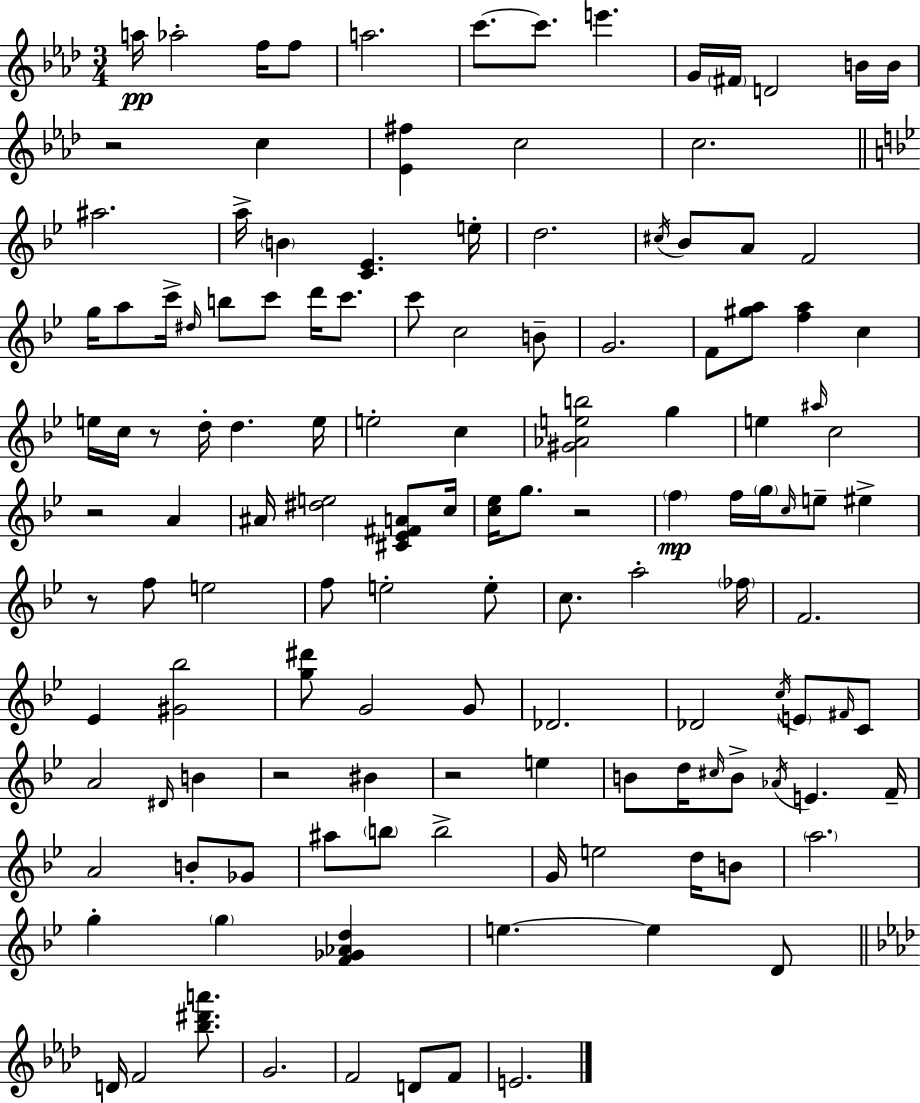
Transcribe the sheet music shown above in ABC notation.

X:1
T:
M:3/4
L:1/8
K:Fm
!pp!=a/2 ._a4 f/2 f | =a6 | c'3/2- c'3/2 =e'3 | G/2 ^F/2 =D4 =B/2 =B/2 |
z4 c2 | [E^f]2 c4 | c6 ||
K:Bb
^a6 | !accent!a/2 =B2 [CE]3 .=e/2 | d6 | {/^c/2} B A F4 |
g/2 a !accent!c'/2 {^d/2} =b c' =d'/2 c'3/2 | c' c4 !tenuto!=B | G6 | F [^ga] [fa]2 c2 |
=e/2 c/2 z .d/2 d3 =e/2 | .=e4 c2 | [^G_A=e=b]4 =g2 | =e2 {^a/2} c4 |
z4 A2 | ^A/2 [^d=e]4 [^C_E^F=A] =c/2 | [ce]/2 g3/2 z4 | !mp!f2 f/2 g/2 {c/2} !tenuto!=e !accent!^e2 |
z f =e4 | f .=e4 .=e | c3/2 .a4 _f/2 | F6 |
E2 [^Gb]4 | [g^d'] G4 G | _D6 | _D4 {/c/2} =E {^F/2} C |
A4 {^D/2} =B2 | z4 ^B2 | z4 =e2 | =B d/2 {^c/2} !accent!=B {/_A/2} =E3 !tenuto!F/2 |
A4 .=B _G | ^a =b !accent!=b4 | G/2 =e4 d/2 =B | a6 |
.g2 g2 [F_G_Ad]2 | =e3- =e2 D ||
K:Fm
=D/2 F4 [b^d'=a']3/2 | G6 | F4 =D F | =E6 |]